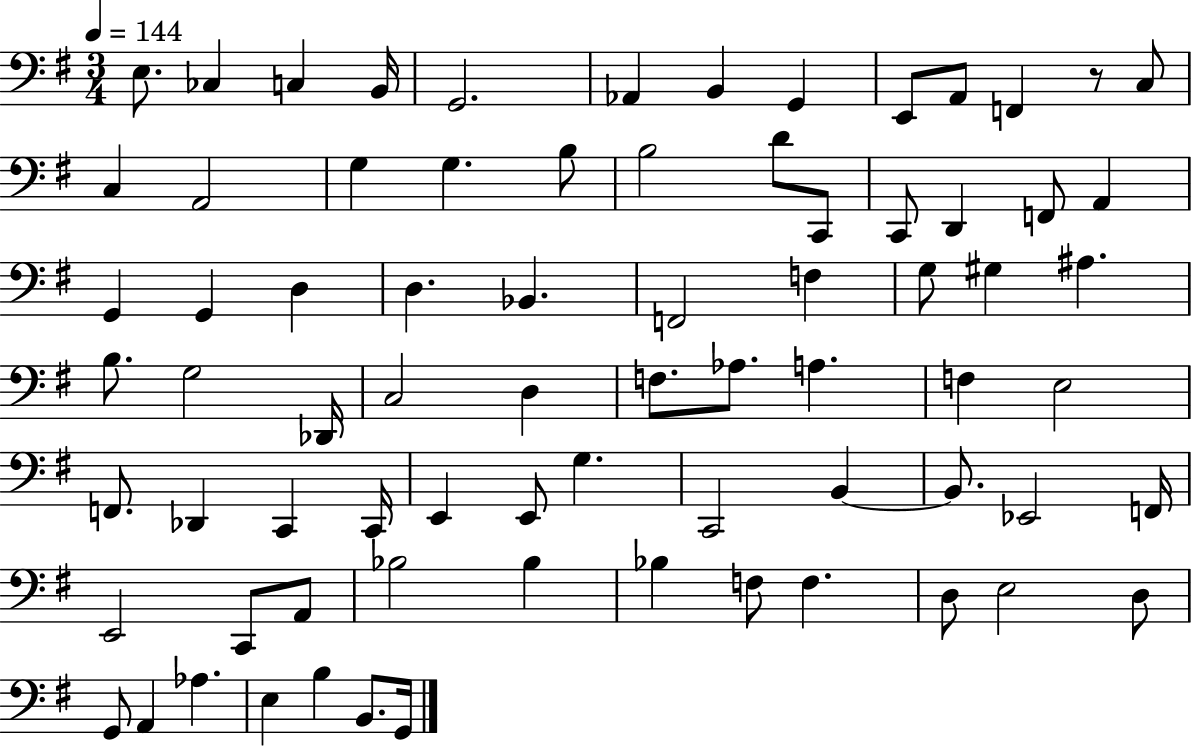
{
  \clef bass
  \numericTimeSignature
  \time 3/4
  \key g \major
  \tempo 4 = 144
  e8. ces4 c4 b,16 | g,2. | aes,4 b,4 g,4 | e,8 a,8 f,4 r8 c8 | \break c4 a,2 | g4 g4. b8 | b2 d'8 c,8 | c,8 d,4 f,8 a,4 | \break g,4 g,4 d4 | d4. bes,4. | f,2 f4 | g8 gis4 ais4. | \break b8. g2 des,16 | c2 d4 | f8. aes8. a4. | f4 e2 | \break f,8. des,4 c,4 c,16 | e,4 e,8 g4. | c,2 b,4~ | b,8. ees,2 f,16 | \break e,2 c,8 a,8 | bes2 bes4 | bes4 f8 f4. | d8 e2 d8 | \break g,8 a,4 aes4. | e4 b4 b,8. g,16 | \bar "|."
}